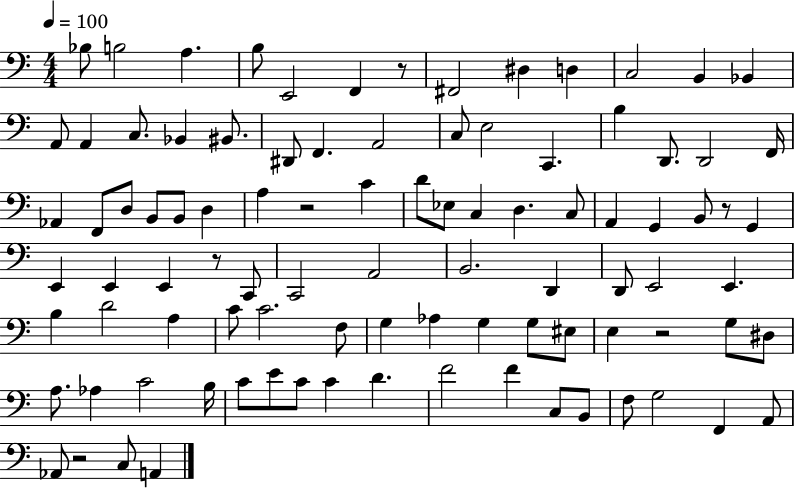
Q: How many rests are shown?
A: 6